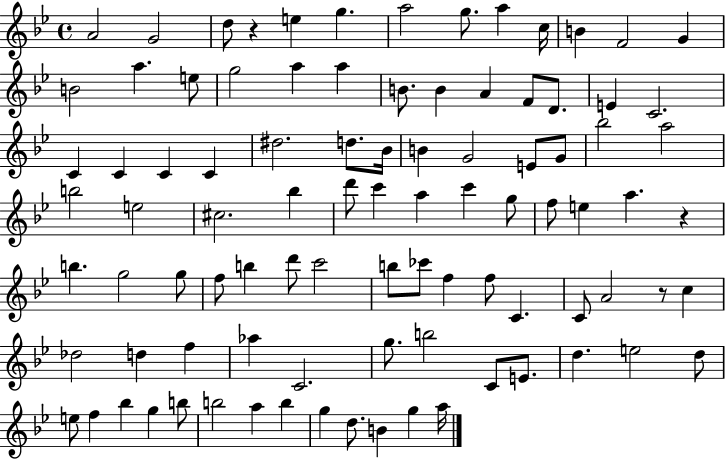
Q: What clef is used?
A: treble